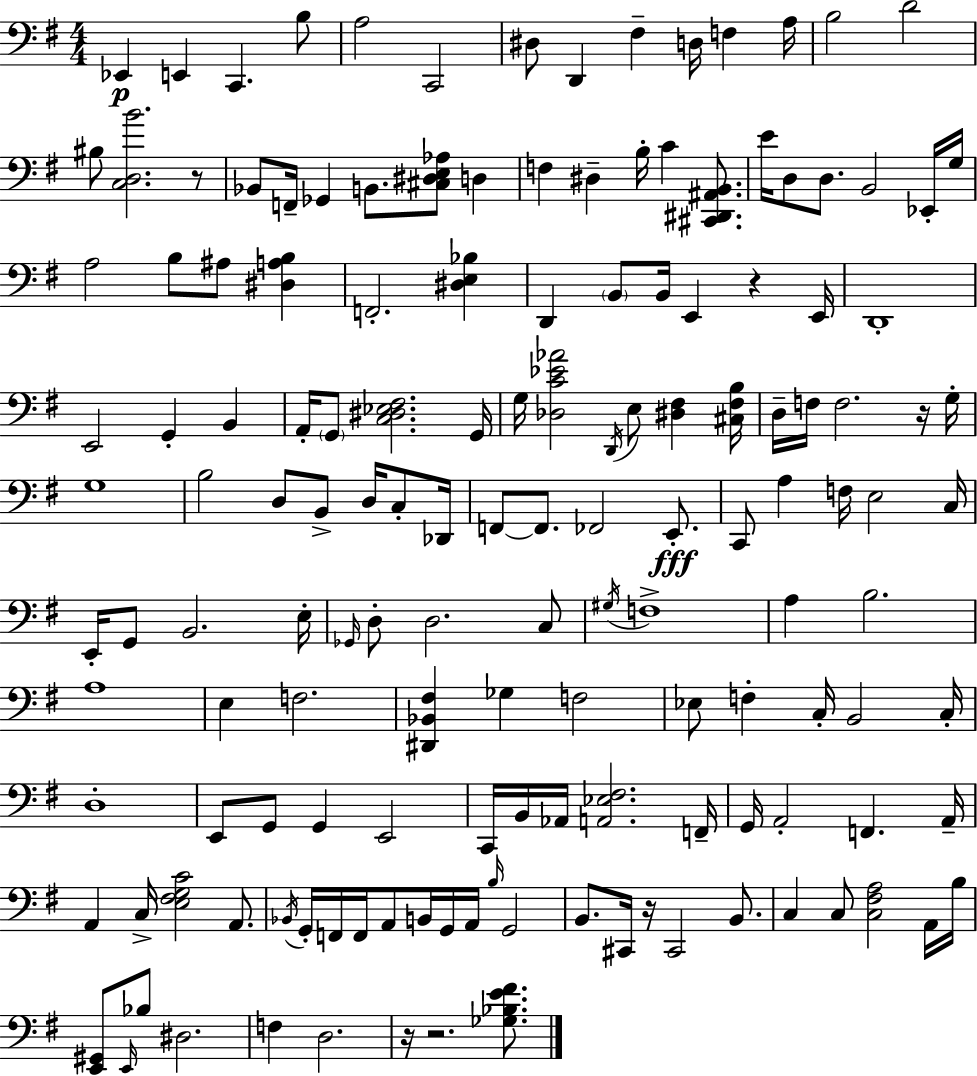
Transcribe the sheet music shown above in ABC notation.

X:1
T:
M:4/4
L:1/8
K:Em clef=bass
!p!_E,,2 =E,,2 C,,3 B, | A,4 C,,4 | ^D, =D,,2 !tenuto!F,2 =D,/2 =F,2 A,/2 | B,4 D4 |
^B, [C,D,=B]6 z | _B,, !tenuto!=F,,/2 _G,,2 =B,,3/2 [^C,^D,E,_A,] =D,2 | =F,2 !tenuto!^D,2 .B,/2 C2 [^C,,^D,,^A,,B,,]3/2 | E/2 D, D,3/2 B,,4 ._E,,/2 G,/2 |
A,4 B, ^A, [^D,=A,B,]2 | .=F,,6 [^D,E,_B,]2 | D,,2 B,, B,,/2 E,,2 z2 E,,/2 | .D,,8 |
E,,4 .G,,2 B,,2 | .A,,/2 G,, [C,^D,_E,F,]6 G,,/2 | G,/2 [_D,C_E_A]4 {/=D,,/2} =E, [^D,F,]2 [^C,F,B,]/2 | !tenuto!D,/2 =F,/2 =F,6 z/2 .G,/2 |
G,8 | B,4 D, !accent!B,, D,/2 .C, _D,,/2 | =F,,- =F,,3/2 _F,,4 !fff!.E,,3/2 | C,, A,2 =F,/2 E,4 C,/2 |
.E,,/2 G,, B,,6 .E,/2 | {_G,,/2} .D, D,6 C, | {/^G,/2} !accent!=F,8 | A,2 B,6 |
A,8 | E,2 =F,6 | [^D,,_B,,F,]2 _G,2 =F,4 | _E, .=F,2 .C,/2 B,,4 .C,/2 |
.D,8 | E,, G,, G,,2 E,,4 | C,,/2 B,,/2 _A,,/2 [=A,,_E,F,]6 !tenuto!=F,,/2 | G,,/2 .A,,4 =F,,3 !tenuto!A,,/2 |
A,,2 !accent!C,/2 [E,F,G,C]4 A,,3/2 | {/_B,,/2} .G,,/2 =F,,/2 =F,,/2 A,, =B,,/2 G,,/2 A,,/2 {=B,/2} G,,4 | B,,3/2 ^C,,/2 z/2 ^C,,4 B,,3/2 | C,2 C, [C,F,A,]4 A,,/2 B,/2 |
[E,,^G,,] {E,,/2} _B, ^D,6 | =F,2 D,6 | z/2 z6 [_G,_B,EF]3/2 |]